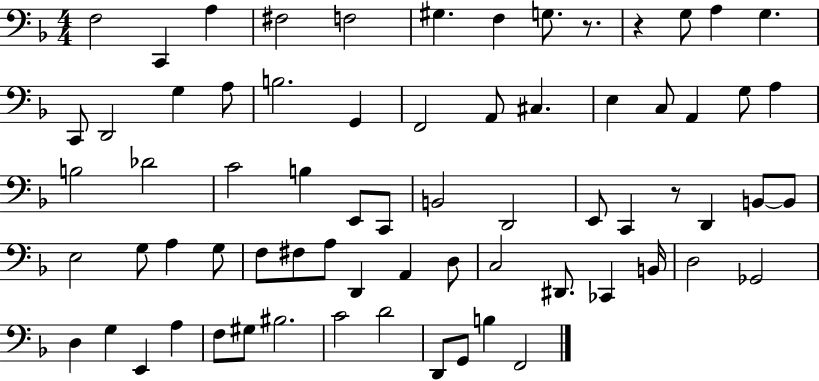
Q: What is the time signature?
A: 4/4